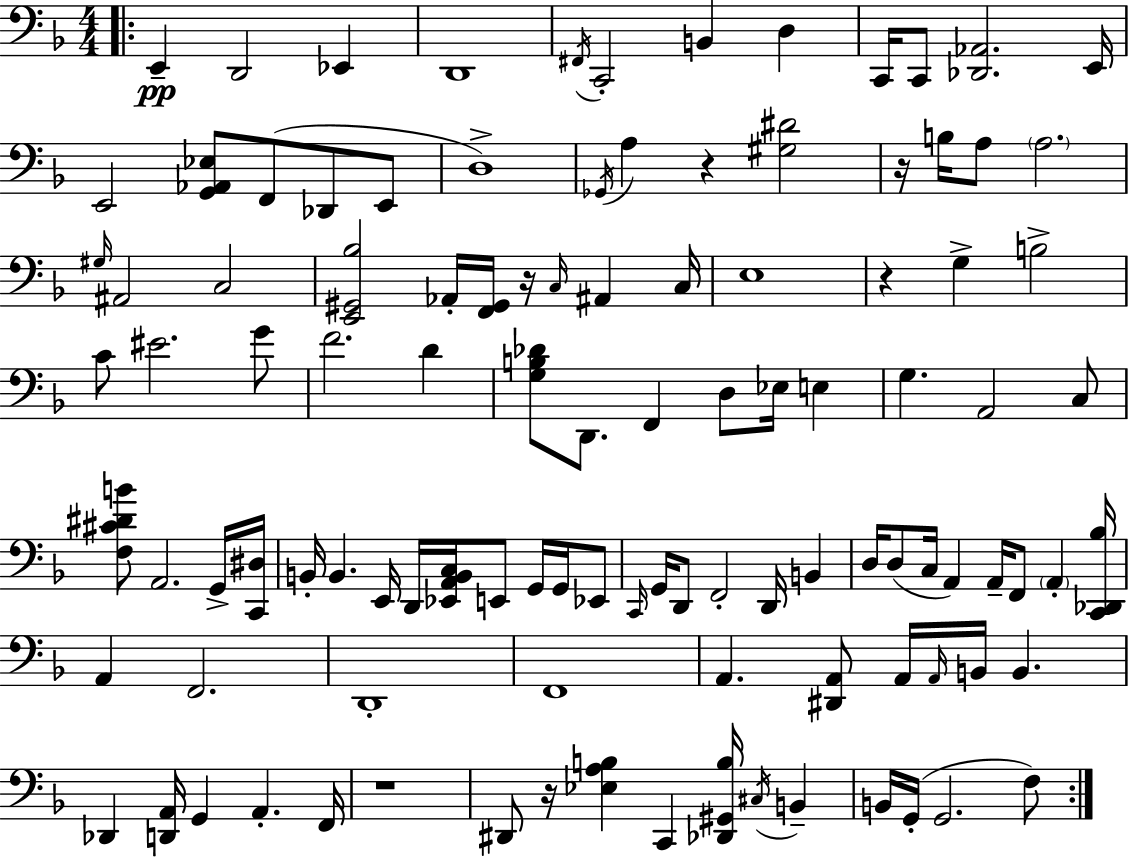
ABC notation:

X:1
T:
M:4/4
L:1/8
K:F clef=bass
|: !pp!!tenuto!E,,2 D,,4 _E,,2 | D,,8 | {/^F,,/2} .C,,4 =B,,2 D,2 | C,,/2 C,, [_D,,_A,,]6 E,,/2 |
E,,4 [G,,_A,,_E,] (F,, _D,, =E,, | !accent!D,8) | {/_G,,/2} A,2 z2 [^G,^D]4 | z/2 =B,/2 A, A,6 |
{^G,/2} ^A,,4 C,4 | [E,,^G,,B,]4 ._A,,/2 [F,,^G,,]/2 z/2 {C,/2} ^A,,2 C,/2 | E,8 | z2 !accent!G,2 !accent!=B,4 |
C ^E6 G | F6 D2 | [G,=B,_D] =D,,3/2 F,,2 =D, _E,/2 =E,2 | G,3 A,,4 C, |
[F,^C^D=B] A,,6 !accent!G,,/2 [=C,,^D,]/2 | .=B,,/2 =B,,3 E,,/2 D,,/2 [_E,,A,,=B,,C,]/2 =E,, G,,/2 G,,/2 _E,, | {C,,/2} G,,/2 D,, .F,,4 D,,/2 =B,,2 | D,/2 (D, C,/2 A,,2) !tenuto!A,,/2 F,, .A,,2 [C,,_D,,B,]/2 |
A,,2 F,,6 | .D,,8 | F,,8 | A,,3 [^D,,A,,] A,,/2 {A,,/2} =B,,/2 =B,,3 |
_D,,2 [=D,,A,,]/2 G,,2 .A,,3 F,,/2 | z8 | ^D,, z/2 [_E,A,=B,]2 C,,2 [_D,,^G,,=B,]/2 {/^C,/2} !tenuto!=B,,2 | =B,,/2 (.G,,/2 G,,6 F,) :|